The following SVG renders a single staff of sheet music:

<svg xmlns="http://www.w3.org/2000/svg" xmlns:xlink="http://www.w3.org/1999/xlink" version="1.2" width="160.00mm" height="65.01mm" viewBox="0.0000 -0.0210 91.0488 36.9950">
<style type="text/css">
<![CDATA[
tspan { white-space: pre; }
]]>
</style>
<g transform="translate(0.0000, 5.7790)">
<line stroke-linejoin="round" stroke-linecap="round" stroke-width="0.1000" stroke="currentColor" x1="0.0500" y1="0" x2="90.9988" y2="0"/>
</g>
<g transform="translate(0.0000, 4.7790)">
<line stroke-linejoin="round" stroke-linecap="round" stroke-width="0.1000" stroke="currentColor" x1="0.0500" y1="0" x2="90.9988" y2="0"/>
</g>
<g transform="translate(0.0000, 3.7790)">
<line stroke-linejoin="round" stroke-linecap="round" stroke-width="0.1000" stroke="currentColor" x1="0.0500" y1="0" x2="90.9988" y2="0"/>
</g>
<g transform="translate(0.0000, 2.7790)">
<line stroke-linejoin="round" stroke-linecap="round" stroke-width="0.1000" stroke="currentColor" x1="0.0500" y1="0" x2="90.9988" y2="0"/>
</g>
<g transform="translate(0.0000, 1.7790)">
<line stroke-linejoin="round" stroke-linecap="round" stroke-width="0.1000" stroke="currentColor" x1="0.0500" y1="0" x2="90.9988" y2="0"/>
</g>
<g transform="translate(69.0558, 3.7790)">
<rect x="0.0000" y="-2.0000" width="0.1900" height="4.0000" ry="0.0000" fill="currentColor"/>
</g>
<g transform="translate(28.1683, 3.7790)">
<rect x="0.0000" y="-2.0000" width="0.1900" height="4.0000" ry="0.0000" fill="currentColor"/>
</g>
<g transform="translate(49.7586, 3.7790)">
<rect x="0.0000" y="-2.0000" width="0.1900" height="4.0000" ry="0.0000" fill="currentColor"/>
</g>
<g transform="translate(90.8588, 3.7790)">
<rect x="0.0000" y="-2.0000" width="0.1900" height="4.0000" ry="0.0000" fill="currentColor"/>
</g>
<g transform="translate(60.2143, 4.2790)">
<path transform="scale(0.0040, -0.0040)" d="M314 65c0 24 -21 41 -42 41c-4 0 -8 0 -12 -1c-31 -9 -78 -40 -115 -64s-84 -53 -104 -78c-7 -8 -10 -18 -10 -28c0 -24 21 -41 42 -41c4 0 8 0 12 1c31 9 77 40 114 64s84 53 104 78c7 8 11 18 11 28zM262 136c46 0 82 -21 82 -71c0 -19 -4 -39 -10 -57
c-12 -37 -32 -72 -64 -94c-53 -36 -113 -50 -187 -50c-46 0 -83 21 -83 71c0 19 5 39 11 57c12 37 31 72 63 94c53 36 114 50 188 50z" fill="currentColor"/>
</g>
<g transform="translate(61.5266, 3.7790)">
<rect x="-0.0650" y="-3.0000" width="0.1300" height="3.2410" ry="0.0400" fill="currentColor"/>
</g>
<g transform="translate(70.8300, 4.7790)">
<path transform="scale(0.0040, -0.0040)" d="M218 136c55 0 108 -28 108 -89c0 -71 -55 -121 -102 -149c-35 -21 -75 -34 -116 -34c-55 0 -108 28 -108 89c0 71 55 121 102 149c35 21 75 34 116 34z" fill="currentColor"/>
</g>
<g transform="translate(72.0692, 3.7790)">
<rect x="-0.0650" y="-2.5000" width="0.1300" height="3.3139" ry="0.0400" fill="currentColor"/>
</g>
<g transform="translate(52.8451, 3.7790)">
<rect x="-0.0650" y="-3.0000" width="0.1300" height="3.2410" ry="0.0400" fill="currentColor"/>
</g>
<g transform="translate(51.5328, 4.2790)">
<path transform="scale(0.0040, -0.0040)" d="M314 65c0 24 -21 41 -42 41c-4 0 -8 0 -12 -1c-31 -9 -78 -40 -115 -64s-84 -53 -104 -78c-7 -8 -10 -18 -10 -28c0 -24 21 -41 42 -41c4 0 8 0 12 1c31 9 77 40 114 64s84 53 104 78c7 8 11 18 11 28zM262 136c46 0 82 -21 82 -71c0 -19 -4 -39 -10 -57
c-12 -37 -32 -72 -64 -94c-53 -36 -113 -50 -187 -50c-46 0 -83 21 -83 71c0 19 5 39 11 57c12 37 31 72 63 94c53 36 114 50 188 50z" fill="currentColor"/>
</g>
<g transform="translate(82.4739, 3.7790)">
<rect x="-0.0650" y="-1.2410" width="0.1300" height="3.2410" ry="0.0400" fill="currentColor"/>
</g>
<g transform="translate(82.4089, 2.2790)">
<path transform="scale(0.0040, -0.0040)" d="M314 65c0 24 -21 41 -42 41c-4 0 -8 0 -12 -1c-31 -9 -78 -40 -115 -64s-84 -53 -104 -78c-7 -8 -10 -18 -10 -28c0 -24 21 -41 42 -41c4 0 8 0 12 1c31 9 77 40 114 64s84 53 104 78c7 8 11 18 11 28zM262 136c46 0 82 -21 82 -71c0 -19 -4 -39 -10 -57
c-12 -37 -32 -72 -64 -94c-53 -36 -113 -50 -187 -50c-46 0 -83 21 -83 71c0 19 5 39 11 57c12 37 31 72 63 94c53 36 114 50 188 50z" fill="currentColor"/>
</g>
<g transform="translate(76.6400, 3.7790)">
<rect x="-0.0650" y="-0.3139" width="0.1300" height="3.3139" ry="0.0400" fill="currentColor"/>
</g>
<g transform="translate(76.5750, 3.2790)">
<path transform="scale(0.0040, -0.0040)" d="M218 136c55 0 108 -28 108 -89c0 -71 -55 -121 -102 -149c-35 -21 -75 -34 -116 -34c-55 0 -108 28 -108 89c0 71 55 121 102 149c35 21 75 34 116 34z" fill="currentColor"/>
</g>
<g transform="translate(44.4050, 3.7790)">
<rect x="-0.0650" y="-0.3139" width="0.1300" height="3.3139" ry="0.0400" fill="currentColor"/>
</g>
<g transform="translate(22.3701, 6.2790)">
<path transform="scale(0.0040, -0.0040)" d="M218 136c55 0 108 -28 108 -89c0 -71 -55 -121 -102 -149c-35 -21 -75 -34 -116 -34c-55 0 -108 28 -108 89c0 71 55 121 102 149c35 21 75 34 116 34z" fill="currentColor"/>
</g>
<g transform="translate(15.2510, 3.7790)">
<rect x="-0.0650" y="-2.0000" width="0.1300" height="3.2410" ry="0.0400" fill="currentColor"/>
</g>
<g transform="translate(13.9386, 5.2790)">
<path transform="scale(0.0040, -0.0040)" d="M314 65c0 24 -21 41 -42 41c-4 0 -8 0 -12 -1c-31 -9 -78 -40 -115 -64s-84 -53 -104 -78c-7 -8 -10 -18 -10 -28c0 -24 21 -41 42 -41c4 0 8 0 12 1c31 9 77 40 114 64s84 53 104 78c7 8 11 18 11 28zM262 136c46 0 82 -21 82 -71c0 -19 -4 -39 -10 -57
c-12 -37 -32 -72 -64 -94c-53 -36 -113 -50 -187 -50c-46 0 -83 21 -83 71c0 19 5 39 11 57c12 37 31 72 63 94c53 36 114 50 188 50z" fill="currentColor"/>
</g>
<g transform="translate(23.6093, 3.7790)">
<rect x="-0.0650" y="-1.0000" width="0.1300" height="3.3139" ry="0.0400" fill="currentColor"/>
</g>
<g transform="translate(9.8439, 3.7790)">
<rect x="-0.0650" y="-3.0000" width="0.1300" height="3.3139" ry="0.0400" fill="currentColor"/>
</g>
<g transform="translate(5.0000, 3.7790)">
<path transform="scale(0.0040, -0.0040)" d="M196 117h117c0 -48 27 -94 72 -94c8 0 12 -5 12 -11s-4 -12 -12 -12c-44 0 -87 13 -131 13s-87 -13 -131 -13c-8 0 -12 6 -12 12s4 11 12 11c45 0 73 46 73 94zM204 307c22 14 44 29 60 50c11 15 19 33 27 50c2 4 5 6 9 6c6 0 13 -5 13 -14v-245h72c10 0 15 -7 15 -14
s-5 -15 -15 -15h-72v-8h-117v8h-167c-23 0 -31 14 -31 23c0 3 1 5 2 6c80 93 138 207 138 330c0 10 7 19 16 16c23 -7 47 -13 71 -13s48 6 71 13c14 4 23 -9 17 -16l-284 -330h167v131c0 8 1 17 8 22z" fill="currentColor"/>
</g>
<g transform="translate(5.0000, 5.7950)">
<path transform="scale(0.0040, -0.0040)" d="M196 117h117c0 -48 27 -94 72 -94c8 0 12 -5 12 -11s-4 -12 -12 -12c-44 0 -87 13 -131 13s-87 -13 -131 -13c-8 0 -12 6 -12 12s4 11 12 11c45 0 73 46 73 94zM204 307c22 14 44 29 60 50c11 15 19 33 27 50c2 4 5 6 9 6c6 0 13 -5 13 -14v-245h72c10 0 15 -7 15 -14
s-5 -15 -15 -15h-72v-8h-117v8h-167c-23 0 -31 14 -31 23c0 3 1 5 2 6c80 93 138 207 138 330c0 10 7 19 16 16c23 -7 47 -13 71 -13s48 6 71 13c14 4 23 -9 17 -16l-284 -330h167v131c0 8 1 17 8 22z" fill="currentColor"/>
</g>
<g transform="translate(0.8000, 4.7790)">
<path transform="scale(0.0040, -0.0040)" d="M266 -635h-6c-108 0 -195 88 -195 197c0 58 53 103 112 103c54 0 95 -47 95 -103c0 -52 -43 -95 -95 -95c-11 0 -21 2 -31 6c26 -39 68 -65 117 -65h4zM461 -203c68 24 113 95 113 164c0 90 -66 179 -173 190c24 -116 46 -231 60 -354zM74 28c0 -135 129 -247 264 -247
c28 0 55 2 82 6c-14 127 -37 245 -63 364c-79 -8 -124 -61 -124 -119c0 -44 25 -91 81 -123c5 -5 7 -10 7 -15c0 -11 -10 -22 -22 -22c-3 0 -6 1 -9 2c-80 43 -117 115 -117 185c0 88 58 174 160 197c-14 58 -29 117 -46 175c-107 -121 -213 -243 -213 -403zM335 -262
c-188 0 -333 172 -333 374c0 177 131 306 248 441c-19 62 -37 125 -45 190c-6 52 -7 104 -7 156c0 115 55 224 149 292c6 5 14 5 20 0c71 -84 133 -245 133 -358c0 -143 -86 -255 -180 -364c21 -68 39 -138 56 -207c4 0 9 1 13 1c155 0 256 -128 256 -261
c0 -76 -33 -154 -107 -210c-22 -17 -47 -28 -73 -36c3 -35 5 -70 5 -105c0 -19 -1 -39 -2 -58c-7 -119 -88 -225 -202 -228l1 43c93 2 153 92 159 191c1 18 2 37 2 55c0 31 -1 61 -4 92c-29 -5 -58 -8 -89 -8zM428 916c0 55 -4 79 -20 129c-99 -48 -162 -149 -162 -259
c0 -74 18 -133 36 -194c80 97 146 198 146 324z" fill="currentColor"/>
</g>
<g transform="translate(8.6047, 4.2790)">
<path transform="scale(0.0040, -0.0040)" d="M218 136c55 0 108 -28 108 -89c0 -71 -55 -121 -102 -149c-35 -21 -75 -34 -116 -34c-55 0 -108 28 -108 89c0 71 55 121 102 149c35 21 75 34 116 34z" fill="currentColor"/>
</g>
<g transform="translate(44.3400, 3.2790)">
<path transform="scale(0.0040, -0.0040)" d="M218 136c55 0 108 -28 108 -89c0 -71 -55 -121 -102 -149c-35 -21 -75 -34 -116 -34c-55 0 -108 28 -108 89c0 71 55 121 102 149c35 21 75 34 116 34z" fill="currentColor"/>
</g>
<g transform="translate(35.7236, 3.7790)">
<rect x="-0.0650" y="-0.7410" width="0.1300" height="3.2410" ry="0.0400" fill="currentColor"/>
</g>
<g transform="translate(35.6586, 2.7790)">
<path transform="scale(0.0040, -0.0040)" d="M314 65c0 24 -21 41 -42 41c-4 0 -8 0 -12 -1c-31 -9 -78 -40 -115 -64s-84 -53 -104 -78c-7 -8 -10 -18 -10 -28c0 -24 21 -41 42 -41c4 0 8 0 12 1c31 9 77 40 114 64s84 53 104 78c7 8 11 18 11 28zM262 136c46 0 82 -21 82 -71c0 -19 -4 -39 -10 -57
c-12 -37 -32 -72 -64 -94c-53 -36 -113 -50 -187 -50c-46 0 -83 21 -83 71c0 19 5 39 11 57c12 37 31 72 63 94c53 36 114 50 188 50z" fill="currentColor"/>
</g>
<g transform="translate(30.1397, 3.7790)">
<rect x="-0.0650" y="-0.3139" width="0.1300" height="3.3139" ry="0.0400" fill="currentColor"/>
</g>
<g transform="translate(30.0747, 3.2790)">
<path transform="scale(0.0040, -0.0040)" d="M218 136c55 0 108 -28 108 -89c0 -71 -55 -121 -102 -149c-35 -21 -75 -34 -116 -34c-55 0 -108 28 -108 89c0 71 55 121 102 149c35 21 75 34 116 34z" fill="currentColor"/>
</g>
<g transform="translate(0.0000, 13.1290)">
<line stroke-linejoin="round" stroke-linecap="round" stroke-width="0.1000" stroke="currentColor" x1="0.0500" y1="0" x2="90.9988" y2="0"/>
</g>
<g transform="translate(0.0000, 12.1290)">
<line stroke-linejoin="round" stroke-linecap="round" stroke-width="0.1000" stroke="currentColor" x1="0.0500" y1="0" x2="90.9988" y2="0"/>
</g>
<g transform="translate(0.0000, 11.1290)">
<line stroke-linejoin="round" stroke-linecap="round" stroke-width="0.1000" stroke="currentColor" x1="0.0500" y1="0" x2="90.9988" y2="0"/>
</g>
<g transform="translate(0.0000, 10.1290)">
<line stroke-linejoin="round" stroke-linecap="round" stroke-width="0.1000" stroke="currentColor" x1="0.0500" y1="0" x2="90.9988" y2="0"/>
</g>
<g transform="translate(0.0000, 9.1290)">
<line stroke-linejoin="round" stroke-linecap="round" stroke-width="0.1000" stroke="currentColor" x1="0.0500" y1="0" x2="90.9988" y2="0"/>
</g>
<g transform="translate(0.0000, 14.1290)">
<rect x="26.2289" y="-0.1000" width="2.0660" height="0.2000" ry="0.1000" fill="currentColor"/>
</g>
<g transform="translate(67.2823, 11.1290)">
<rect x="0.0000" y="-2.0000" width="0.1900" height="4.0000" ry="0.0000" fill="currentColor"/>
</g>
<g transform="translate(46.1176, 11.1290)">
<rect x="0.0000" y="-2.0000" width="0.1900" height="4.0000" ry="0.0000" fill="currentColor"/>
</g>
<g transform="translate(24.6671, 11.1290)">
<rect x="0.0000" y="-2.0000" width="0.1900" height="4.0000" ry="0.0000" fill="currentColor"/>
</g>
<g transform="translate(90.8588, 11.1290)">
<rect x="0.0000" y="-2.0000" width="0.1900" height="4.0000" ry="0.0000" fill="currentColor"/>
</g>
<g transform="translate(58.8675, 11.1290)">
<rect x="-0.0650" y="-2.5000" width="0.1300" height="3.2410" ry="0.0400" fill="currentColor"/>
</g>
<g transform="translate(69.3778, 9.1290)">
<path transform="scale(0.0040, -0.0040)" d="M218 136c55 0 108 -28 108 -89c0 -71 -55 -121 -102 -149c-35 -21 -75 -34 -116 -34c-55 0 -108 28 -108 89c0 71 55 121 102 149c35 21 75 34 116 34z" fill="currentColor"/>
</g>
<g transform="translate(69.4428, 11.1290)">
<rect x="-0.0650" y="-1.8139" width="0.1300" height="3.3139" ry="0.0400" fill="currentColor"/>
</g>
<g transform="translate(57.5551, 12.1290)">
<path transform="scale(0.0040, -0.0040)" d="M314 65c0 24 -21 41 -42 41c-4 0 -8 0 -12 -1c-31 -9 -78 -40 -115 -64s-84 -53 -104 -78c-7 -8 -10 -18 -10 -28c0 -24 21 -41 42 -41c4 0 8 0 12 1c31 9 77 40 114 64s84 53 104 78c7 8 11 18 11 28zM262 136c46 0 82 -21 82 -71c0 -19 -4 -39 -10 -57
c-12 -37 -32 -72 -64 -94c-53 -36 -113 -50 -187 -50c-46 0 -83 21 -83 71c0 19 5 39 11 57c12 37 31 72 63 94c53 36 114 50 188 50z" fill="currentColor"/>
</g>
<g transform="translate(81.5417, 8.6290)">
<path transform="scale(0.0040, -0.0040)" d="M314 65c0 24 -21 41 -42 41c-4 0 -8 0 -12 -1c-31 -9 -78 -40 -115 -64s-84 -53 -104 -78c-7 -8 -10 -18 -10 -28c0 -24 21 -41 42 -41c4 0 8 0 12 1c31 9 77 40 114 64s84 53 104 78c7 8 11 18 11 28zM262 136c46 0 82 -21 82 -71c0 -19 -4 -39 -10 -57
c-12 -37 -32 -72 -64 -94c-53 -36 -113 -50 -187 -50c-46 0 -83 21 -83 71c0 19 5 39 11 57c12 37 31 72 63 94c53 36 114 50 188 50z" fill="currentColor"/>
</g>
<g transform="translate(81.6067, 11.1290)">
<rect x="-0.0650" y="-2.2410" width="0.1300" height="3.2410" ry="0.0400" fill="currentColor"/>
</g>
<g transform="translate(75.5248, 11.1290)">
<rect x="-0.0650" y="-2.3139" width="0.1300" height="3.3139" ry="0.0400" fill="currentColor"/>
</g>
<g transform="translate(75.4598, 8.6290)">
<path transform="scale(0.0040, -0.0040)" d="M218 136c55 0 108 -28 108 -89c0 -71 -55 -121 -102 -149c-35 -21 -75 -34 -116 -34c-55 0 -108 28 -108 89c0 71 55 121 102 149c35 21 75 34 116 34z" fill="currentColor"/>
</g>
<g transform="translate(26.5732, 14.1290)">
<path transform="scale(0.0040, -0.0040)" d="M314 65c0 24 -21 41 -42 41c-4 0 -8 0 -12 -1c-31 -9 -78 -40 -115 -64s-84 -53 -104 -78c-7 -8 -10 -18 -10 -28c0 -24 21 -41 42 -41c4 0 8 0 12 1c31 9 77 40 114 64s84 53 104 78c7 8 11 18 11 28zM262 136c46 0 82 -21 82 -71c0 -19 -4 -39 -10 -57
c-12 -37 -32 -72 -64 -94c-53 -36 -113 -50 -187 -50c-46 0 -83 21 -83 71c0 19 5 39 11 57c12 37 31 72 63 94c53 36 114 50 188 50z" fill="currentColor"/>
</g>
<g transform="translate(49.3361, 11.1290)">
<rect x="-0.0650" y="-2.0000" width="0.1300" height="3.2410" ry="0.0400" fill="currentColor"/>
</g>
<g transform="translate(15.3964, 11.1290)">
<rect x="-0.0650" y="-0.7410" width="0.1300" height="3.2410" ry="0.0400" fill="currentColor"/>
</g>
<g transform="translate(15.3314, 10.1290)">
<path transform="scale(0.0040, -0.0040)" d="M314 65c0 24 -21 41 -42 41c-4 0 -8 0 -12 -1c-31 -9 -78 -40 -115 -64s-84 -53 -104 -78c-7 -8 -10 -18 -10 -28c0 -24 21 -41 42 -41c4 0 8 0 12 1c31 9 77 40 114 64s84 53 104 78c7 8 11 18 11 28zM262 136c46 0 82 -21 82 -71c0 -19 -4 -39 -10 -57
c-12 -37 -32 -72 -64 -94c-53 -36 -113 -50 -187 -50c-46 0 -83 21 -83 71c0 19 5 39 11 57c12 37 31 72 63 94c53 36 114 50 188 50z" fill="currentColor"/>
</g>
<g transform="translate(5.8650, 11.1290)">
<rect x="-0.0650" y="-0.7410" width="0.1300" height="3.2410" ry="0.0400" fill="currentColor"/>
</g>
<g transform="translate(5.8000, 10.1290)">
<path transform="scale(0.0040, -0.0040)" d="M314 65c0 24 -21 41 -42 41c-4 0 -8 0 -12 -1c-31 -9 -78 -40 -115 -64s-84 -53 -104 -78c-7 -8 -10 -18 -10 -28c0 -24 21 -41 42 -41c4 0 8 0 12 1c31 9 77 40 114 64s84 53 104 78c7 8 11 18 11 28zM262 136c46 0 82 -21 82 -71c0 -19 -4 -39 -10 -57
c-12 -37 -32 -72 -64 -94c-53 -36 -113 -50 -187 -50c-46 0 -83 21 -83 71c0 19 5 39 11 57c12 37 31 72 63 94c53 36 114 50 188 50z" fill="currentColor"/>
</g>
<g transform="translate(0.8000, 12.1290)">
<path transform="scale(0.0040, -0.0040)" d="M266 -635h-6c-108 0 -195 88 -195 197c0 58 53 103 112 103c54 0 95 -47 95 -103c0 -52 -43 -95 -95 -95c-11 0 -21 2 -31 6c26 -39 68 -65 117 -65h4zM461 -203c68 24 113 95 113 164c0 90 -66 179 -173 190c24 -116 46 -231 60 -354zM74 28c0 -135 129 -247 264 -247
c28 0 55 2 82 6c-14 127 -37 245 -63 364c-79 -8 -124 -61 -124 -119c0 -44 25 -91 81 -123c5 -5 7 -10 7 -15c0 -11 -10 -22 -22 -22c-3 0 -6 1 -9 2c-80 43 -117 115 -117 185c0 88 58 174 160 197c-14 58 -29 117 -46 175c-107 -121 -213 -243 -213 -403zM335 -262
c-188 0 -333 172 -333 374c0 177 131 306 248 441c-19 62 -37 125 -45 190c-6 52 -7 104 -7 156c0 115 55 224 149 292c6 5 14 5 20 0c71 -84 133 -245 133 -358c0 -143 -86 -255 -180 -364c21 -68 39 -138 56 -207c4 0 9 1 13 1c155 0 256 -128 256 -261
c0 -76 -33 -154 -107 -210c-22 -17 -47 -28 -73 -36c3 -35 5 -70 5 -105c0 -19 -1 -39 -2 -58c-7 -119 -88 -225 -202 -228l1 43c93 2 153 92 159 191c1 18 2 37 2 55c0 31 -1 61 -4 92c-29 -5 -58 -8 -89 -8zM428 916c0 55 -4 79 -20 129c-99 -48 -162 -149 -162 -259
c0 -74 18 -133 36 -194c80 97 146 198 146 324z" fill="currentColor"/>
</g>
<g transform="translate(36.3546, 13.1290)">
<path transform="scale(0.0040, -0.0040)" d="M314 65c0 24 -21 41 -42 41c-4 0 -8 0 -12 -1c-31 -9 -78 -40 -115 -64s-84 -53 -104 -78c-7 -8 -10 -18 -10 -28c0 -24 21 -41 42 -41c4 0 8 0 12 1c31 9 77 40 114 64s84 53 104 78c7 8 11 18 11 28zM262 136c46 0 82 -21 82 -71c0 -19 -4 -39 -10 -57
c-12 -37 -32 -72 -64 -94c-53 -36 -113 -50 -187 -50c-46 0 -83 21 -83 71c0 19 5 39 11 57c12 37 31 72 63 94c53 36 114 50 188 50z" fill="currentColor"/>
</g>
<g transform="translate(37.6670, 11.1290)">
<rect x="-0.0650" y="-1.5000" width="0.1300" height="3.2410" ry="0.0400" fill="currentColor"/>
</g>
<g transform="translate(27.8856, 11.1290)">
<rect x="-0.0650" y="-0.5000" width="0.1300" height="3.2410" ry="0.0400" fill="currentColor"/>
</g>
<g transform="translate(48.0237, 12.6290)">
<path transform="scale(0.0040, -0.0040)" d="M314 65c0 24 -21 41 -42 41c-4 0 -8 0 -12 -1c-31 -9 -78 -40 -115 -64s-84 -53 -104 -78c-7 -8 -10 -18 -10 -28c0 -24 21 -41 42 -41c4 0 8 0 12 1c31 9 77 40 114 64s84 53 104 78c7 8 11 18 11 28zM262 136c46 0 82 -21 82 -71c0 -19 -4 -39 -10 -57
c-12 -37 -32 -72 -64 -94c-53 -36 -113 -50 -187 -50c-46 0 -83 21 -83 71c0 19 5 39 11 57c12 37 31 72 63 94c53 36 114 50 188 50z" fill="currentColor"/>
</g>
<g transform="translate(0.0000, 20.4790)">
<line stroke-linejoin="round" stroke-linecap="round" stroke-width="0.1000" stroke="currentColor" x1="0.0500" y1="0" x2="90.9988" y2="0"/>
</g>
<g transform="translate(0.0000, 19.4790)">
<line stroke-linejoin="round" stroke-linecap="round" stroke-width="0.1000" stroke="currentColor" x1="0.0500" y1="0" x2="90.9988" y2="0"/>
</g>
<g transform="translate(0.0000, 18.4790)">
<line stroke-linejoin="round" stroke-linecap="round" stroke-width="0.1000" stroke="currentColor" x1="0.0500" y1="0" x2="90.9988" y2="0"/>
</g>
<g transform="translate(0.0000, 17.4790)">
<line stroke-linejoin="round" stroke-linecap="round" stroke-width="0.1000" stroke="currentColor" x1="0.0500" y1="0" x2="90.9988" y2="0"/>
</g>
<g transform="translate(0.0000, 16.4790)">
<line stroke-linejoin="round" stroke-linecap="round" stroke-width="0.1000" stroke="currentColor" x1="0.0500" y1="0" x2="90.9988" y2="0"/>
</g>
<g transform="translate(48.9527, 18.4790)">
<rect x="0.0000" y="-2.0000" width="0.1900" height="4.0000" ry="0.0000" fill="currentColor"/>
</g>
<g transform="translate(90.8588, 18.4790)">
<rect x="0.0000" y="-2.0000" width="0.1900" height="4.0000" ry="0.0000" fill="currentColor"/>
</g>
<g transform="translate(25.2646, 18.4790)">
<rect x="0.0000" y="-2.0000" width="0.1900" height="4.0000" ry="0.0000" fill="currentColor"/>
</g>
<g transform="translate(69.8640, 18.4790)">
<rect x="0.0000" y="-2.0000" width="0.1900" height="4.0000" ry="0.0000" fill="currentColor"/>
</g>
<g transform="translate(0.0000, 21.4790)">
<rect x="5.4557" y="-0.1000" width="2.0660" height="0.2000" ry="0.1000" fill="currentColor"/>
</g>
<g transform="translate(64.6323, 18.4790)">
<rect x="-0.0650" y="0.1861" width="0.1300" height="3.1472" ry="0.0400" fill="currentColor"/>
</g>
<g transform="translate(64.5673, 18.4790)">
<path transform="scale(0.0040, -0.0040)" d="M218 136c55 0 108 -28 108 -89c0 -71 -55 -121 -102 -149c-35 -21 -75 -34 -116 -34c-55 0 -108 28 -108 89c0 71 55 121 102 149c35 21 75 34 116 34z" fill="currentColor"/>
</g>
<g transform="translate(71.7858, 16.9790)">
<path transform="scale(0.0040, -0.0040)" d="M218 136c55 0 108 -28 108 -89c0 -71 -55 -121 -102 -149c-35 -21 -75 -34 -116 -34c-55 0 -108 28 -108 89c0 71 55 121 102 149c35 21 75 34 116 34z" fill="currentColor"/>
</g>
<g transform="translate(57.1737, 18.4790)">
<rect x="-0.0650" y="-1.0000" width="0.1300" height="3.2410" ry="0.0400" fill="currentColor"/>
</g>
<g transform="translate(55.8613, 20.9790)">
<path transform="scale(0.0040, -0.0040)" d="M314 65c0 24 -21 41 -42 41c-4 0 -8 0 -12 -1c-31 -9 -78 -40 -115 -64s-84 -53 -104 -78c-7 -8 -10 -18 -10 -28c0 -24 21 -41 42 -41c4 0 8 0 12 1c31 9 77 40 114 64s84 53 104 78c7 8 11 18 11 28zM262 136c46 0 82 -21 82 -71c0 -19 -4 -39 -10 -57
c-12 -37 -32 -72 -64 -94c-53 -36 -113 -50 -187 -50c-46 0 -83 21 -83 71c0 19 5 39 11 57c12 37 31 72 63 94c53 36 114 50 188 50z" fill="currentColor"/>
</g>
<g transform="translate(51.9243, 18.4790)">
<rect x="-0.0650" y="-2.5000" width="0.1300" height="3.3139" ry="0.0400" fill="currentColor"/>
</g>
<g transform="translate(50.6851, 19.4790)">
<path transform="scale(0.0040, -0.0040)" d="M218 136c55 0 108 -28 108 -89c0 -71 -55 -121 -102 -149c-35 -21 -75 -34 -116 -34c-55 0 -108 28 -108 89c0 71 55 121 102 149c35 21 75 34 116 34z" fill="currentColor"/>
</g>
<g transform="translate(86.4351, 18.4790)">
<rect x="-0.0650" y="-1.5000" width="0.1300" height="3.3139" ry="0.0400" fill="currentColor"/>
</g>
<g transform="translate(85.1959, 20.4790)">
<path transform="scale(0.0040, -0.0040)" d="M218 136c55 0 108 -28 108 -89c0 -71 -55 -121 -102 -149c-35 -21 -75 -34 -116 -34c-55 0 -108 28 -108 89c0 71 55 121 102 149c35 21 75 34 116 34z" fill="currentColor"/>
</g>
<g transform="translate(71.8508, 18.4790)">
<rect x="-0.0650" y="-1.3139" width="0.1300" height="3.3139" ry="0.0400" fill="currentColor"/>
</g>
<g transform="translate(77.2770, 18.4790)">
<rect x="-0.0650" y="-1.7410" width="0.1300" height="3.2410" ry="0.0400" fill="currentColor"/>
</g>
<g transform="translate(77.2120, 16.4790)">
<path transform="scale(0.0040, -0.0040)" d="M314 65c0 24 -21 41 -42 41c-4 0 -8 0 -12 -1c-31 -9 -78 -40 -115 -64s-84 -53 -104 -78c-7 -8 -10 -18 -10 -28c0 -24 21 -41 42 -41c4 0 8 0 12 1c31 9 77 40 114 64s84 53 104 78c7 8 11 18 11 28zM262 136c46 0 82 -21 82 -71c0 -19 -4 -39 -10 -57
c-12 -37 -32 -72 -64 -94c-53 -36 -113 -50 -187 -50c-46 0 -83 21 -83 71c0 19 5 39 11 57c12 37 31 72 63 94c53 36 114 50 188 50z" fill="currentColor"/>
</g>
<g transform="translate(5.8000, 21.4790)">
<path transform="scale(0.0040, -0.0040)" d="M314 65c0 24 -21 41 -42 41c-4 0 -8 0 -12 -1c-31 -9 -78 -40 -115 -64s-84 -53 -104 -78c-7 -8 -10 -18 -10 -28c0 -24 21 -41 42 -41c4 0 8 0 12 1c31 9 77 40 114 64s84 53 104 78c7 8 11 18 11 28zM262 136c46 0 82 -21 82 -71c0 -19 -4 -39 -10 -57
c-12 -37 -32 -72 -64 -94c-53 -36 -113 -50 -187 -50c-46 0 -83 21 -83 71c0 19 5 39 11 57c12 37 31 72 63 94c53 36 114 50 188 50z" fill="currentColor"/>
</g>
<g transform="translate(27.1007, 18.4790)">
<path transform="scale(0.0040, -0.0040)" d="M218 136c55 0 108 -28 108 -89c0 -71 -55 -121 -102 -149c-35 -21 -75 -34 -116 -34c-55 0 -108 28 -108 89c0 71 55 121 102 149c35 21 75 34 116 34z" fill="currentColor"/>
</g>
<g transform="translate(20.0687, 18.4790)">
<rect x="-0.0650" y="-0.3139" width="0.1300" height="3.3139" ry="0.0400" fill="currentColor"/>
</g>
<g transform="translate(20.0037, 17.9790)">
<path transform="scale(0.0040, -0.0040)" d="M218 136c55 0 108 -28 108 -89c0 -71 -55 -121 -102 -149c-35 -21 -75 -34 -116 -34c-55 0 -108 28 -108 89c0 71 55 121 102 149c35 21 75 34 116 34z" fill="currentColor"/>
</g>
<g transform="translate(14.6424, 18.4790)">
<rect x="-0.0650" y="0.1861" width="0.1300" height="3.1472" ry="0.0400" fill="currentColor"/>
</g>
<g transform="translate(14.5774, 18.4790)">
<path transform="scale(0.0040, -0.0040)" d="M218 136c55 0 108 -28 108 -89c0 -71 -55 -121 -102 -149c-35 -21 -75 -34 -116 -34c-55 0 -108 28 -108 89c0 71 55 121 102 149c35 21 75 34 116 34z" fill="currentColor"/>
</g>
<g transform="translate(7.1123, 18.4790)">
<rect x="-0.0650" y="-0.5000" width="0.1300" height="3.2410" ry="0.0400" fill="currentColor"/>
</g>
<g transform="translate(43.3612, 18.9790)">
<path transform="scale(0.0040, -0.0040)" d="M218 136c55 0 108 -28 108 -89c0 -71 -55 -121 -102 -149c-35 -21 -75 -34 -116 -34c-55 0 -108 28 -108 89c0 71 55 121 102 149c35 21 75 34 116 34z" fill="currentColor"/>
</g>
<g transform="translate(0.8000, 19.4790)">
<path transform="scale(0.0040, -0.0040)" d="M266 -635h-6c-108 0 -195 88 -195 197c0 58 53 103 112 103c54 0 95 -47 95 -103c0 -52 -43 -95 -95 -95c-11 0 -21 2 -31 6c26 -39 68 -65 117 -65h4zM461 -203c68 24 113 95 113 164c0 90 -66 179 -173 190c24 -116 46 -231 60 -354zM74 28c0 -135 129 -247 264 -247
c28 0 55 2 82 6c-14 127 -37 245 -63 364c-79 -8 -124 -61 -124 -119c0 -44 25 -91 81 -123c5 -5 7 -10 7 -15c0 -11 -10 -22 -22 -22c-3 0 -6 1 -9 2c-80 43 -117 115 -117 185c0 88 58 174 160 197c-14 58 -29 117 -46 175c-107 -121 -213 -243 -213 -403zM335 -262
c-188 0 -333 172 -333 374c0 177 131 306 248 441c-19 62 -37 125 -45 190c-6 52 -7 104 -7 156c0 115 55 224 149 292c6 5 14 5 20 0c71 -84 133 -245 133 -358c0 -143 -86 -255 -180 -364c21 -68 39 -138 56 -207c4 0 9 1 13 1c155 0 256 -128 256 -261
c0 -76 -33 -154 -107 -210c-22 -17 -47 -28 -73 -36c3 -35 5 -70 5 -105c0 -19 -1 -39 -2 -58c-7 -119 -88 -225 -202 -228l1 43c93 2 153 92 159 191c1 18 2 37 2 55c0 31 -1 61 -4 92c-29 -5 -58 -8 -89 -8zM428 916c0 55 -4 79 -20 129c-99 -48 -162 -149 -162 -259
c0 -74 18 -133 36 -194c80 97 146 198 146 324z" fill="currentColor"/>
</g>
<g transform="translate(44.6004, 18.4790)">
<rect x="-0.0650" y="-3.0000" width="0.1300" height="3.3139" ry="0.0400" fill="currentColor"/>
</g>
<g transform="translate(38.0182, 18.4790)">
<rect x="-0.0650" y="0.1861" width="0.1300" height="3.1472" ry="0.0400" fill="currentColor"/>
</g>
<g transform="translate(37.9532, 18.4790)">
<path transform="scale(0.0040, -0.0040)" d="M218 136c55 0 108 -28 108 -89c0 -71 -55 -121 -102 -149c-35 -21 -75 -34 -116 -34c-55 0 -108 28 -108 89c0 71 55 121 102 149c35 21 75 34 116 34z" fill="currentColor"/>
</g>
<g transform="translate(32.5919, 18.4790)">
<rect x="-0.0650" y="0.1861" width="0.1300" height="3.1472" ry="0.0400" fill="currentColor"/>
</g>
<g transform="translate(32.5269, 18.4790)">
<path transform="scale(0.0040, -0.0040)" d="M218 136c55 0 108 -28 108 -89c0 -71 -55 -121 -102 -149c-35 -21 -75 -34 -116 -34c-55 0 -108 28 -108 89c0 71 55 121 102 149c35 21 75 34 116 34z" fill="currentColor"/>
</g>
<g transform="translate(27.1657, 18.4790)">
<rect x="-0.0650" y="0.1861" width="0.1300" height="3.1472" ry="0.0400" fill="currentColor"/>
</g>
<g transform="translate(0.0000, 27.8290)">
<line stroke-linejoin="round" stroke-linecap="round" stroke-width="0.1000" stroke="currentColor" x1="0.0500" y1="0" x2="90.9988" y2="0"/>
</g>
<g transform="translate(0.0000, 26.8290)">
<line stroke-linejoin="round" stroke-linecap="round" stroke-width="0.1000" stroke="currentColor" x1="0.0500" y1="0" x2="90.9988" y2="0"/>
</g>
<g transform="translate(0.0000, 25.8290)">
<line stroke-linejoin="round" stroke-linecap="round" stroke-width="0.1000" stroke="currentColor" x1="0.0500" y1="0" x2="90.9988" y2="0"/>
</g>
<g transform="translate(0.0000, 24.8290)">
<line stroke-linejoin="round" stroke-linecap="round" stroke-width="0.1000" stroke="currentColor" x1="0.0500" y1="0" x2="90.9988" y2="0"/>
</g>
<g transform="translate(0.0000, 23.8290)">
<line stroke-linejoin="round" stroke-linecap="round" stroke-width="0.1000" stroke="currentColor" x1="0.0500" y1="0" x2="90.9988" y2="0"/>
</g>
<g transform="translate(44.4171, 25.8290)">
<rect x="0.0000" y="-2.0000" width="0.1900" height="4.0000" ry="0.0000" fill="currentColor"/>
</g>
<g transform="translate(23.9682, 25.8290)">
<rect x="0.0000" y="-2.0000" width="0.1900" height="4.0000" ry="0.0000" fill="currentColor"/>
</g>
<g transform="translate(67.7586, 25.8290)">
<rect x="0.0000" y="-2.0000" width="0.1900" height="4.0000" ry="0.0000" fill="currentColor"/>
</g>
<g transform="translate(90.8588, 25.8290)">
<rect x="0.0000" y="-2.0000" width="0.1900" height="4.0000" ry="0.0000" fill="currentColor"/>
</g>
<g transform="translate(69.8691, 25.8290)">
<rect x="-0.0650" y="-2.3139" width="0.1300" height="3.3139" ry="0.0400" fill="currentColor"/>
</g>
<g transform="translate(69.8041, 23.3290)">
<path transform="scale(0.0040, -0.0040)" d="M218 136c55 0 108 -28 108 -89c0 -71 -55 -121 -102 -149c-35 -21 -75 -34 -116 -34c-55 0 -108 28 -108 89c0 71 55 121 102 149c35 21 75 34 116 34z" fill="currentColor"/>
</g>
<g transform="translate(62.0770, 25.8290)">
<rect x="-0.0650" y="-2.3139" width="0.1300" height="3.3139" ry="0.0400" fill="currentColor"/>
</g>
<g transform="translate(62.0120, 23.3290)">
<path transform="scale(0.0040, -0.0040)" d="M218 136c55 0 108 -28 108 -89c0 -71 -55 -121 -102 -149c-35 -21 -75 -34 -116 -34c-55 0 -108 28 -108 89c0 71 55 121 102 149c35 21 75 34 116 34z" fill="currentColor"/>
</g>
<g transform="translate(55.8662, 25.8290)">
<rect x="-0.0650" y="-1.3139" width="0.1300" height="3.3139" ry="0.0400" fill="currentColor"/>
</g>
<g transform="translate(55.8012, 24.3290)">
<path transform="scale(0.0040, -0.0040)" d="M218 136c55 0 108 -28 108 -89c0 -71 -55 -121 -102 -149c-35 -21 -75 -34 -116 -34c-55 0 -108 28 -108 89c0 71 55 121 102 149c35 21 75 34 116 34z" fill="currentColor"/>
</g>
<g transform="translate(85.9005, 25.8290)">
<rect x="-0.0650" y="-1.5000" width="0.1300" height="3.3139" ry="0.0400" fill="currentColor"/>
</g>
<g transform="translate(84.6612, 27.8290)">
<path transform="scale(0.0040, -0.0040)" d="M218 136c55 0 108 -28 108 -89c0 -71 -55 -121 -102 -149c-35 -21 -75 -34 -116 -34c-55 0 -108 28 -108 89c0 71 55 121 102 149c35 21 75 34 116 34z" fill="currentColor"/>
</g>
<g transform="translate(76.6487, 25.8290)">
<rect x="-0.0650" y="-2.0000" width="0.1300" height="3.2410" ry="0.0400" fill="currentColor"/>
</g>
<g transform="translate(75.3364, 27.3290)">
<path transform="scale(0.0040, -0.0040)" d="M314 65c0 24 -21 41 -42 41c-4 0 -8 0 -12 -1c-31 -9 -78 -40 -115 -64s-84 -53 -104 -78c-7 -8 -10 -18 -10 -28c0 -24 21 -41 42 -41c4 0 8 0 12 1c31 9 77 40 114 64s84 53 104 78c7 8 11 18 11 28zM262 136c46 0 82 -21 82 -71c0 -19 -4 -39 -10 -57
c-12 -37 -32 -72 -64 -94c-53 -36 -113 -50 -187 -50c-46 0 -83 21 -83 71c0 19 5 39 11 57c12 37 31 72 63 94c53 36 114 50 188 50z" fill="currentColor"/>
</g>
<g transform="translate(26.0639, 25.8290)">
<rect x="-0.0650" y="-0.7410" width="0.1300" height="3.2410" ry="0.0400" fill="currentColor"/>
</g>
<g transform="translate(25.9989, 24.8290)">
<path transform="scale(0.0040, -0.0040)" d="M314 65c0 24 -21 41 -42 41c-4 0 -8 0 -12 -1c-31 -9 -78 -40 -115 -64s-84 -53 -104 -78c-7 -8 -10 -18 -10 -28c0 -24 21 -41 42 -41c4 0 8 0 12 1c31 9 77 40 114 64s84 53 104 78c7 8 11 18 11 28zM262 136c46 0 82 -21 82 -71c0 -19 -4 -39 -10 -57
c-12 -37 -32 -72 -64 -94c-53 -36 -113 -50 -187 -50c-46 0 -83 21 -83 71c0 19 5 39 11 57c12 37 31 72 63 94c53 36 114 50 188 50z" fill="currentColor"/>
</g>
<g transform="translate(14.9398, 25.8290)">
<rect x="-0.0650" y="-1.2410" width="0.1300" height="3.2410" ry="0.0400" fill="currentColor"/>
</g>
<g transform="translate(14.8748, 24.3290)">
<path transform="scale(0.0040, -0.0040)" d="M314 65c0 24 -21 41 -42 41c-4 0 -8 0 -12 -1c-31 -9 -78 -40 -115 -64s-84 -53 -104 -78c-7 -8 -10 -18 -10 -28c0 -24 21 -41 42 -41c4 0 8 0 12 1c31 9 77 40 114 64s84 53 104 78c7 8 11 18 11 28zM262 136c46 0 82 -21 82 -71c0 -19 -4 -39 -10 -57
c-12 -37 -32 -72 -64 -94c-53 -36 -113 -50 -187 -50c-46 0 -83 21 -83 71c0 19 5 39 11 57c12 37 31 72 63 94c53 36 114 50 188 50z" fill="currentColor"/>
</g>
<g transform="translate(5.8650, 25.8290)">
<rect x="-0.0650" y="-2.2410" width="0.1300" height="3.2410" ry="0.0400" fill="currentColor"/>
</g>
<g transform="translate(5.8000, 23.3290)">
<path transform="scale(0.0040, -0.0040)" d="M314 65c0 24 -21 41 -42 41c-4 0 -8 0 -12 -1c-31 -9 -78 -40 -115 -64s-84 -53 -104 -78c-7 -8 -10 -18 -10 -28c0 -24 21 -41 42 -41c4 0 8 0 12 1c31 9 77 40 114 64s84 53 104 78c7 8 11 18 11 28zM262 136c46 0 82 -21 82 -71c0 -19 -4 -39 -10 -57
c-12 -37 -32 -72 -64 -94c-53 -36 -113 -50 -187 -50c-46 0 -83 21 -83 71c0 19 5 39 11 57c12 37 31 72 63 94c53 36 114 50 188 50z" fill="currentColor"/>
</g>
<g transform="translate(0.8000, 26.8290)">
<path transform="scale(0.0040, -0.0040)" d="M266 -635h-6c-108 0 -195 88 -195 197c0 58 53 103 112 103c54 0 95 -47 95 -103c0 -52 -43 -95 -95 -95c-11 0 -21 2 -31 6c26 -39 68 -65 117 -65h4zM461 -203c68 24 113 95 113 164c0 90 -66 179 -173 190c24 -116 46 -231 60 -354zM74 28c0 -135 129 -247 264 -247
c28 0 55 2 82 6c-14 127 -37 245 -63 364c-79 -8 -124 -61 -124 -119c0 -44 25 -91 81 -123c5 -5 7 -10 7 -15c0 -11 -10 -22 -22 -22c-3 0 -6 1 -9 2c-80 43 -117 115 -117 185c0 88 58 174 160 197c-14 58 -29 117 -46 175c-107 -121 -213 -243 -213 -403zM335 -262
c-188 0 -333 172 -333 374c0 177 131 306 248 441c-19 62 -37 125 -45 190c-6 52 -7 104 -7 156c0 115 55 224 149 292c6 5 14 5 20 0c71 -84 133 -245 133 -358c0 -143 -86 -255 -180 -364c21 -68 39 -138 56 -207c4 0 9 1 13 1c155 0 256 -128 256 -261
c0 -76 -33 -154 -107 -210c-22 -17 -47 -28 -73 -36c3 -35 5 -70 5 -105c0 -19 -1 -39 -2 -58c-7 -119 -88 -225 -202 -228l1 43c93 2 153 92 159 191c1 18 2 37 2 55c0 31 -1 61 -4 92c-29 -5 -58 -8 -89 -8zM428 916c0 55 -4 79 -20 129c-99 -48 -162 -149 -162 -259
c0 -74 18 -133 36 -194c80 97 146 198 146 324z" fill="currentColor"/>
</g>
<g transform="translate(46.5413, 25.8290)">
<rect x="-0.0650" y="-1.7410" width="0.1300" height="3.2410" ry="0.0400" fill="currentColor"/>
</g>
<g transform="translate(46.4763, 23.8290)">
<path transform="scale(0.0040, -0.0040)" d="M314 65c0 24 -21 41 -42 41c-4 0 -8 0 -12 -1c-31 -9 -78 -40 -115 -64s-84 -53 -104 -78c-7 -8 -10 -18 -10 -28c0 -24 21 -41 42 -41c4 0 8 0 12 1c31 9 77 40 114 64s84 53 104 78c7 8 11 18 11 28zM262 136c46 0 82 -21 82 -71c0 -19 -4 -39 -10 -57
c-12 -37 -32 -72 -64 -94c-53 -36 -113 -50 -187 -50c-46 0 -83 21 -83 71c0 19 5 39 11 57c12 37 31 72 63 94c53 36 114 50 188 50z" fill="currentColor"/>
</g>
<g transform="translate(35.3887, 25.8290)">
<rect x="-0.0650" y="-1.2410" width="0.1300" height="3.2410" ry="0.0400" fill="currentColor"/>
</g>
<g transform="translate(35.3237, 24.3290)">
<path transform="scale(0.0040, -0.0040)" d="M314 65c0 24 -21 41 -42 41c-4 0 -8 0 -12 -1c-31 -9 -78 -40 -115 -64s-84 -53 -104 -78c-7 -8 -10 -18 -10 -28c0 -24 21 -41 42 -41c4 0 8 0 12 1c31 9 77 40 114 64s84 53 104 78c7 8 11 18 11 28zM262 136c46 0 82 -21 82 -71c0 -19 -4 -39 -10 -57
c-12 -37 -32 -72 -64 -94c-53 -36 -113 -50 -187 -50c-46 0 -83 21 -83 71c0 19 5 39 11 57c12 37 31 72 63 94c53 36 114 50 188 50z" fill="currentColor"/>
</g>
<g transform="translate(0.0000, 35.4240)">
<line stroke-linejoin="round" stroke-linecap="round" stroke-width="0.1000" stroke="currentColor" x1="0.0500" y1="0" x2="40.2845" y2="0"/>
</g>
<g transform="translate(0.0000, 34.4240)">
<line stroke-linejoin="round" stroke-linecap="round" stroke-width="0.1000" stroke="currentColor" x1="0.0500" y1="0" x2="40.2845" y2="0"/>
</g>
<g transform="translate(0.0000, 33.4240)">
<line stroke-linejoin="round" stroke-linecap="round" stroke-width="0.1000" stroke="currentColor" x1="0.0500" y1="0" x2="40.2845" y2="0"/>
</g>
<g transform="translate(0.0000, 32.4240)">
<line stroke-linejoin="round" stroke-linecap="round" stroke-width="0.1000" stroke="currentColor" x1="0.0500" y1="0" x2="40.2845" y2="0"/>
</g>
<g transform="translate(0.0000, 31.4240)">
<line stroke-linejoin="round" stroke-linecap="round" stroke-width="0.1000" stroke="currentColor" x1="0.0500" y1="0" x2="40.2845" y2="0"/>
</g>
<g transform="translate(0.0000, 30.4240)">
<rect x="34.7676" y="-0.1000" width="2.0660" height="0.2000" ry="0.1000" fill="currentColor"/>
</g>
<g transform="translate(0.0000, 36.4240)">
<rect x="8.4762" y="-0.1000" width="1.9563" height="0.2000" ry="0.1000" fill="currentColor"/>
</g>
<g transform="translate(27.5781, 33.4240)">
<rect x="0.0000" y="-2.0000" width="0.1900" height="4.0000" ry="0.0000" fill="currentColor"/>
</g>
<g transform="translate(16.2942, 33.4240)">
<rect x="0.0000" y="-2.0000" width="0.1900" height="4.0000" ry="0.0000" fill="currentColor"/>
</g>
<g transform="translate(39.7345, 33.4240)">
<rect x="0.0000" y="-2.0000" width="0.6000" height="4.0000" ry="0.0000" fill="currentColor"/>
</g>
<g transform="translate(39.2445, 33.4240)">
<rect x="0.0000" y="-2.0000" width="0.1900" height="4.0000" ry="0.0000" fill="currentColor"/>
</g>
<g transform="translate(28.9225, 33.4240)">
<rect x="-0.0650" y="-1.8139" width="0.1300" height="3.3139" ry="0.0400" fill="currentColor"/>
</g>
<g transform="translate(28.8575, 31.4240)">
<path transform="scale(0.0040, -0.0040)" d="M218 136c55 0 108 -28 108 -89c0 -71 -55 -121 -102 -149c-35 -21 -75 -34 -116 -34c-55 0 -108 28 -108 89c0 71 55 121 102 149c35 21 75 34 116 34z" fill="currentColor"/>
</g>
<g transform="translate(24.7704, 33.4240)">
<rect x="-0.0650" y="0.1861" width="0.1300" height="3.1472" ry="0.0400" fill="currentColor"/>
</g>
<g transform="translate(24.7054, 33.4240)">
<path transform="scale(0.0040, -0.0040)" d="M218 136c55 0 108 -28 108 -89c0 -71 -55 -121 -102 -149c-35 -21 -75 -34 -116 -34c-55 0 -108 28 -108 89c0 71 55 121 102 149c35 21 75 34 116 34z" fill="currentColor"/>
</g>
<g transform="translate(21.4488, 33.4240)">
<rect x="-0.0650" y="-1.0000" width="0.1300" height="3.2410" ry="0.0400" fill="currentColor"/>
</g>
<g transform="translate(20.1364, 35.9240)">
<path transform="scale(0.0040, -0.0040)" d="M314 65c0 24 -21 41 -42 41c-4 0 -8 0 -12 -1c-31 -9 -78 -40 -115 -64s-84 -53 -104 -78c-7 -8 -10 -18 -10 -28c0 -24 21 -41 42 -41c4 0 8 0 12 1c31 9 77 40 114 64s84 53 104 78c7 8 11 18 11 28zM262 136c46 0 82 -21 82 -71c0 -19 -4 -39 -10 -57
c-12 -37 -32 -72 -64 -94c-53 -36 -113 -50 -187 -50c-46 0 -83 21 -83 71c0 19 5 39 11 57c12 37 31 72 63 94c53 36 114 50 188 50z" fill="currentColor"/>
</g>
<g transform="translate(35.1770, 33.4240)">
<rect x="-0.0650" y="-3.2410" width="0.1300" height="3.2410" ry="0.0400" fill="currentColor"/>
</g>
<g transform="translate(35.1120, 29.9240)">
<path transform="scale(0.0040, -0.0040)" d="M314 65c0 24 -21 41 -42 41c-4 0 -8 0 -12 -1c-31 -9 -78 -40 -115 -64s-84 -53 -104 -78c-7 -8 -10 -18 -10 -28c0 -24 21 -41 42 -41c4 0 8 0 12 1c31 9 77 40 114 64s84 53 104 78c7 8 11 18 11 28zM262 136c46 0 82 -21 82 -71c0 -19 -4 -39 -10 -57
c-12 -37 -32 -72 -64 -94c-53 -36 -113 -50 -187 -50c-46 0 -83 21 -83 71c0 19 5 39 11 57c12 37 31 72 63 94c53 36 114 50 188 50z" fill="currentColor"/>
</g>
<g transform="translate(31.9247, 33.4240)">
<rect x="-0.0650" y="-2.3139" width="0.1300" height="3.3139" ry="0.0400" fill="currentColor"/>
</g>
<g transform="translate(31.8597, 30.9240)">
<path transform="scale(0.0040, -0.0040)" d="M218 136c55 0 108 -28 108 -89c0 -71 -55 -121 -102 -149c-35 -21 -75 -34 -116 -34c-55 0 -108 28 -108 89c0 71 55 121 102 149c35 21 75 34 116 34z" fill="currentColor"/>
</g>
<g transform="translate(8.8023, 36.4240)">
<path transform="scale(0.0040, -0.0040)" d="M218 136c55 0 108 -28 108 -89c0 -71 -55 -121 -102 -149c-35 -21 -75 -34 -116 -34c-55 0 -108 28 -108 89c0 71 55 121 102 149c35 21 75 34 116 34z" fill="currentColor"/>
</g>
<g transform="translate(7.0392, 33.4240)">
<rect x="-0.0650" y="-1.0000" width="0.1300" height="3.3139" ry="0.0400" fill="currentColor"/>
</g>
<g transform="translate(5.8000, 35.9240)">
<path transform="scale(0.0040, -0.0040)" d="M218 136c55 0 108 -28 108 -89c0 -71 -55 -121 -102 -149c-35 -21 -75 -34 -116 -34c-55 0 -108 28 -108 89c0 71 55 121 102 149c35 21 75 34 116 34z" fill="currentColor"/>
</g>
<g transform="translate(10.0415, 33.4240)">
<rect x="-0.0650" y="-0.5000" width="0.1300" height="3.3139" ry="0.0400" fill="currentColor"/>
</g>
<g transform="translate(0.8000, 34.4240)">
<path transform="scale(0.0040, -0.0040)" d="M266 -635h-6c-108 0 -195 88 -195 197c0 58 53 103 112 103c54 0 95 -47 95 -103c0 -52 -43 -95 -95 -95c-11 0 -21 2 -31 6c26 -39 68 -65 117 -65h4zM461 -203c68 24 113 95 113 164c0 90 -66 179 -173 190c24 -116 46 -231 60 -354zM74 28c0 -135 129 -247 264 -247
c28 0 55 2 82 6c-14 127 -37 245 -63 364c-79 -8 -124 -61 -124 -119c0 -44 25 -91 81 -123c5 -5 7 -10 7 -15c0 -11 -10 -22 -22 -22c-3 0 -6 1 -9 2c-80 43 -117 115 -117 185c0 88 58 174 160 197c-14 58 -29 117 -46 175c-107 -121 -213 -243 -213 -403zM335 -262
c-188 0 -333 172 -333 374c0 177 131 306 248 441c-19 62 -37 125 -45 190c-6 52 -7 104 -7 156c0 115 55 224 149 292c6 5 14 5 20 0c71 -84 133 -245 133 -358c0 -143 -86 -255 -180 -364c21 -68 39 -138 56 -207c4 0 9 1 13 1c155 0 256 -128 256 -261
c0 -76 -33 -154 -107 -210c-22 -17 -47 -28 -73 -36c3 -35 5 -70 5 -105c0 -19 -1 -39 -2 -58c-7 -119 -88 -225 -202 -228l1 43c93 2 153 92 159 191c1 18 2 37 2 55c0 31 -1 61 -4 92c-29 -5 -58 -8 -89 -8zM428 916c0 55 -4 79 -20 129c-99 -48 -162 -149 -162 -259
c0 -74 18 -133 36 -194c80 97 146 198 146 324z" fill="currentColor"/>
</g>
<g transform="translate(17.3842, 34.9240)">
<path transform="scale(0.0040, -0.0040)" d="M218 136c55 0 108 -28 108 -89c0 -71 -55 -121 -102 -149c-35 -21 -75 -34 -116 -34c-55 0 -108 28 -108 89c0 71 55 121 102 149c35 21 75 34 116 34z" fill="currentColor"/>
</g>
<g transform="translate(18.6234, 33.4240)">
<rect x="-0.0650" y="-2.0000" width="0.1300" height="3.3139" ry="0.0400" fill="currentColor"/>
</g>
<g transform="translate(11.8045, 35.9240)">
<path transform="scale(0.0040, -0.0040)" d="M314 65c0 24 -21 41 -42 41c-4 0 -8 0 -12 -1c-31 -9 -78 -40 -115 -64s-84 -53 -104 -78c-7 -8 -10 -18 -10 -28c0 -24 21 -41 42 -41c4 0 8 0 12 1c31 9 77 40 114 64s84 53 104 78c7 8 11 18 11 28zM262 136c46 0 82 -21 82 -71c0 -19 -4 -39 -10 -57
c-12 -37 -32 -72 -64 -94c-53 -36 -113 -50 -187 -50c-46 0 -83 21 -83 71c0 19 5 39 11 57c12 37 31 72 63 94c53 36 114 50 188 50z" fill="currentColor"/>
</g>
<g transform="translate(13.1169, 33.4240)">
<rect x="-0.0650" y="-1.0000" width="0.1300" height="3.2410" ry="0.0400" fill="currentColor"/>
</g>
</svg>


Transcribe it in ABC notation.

X:1
T:
M:4/4
L:1/8
K:C
A2 F4 D2 | c2 d4 c2 | A4 A4 | G2 c2 e4 |
d4 d4 | C4 E4 | F4 G4 | f2 g2 g4 |
C4 B2 c2 | B2 B2 B2 A2 | G2 D4 B2 | e2 f4 E2 |
g4 e4 | d4 e4 | f4 e2 g2 | g2 F4 E2 |
D2 C2 D4 | F2 D4 B2 | f2 g2 b4 |]